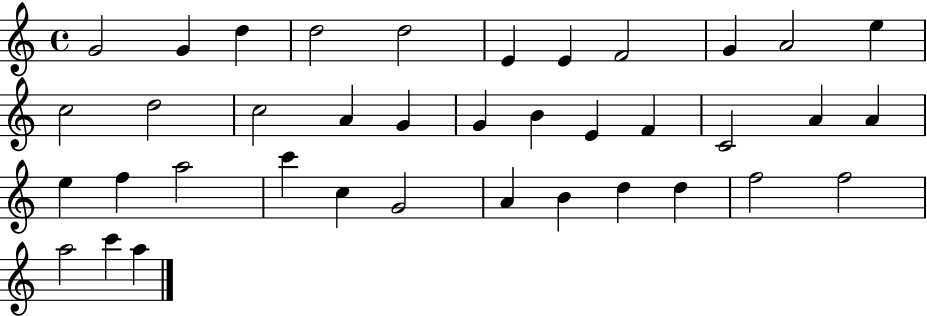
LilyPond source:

{
  \clef treble
  \time 4/4
  \defaultTimeSignature
  \key c \major
  g'2 g'4 d''4 | d''2 d''2 | e'4 e'4 f'2 | g'4 a'2 e''4 | \break c''2 d''2 | c''2 a'4 g'4 | g'4 b'4 e'4 f'4 | c'2 a'4 a'4 | \break e''4 f''4 a''2 | c'''4 c''4 g'2 | a'4 b'4 d''4 d''4 | f''2 f''2 | \break a''2 c'''4 a''4 | \bar "|."
}